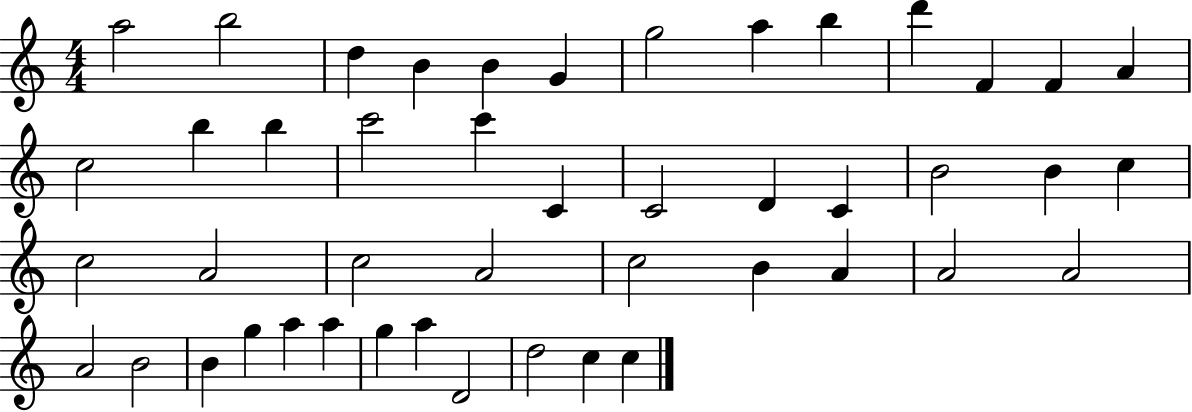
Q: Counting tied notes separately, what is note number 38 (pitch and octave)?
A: G5